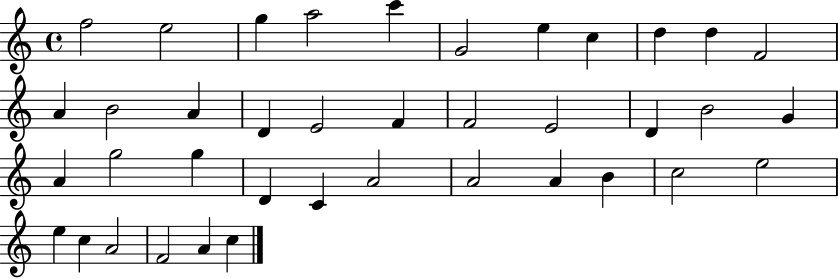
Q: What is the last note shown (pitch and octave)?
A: C5